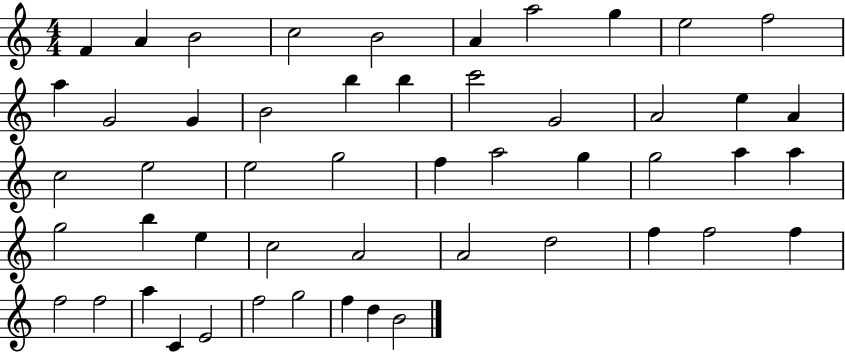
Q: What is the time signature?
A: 4/4